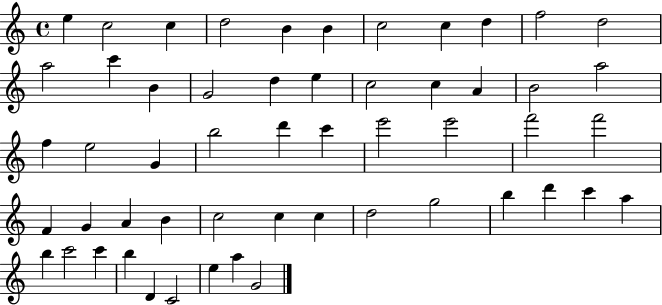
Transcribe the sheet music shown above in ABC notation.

X:1
T:
M:C
L:1/8
K:C
e2 c4 c2 | d4 B2 B2 | c4 c2 d2 | f4 d4 |
a4 c'2 B2 | G4 d2 e2 | c4 c2 A2 | B4 a4 |
f2 e4 G2 | b4 d'2 c'2 | e'4 e'4 | f'4 f'4 |
F2 G2 A2 B2 | c4 c2 c2 | d4 g4 | b2 d'2 c'2 a2 |
b2 c'4 c'2 | b2 D2 C4 | e2 a2 G4 |]